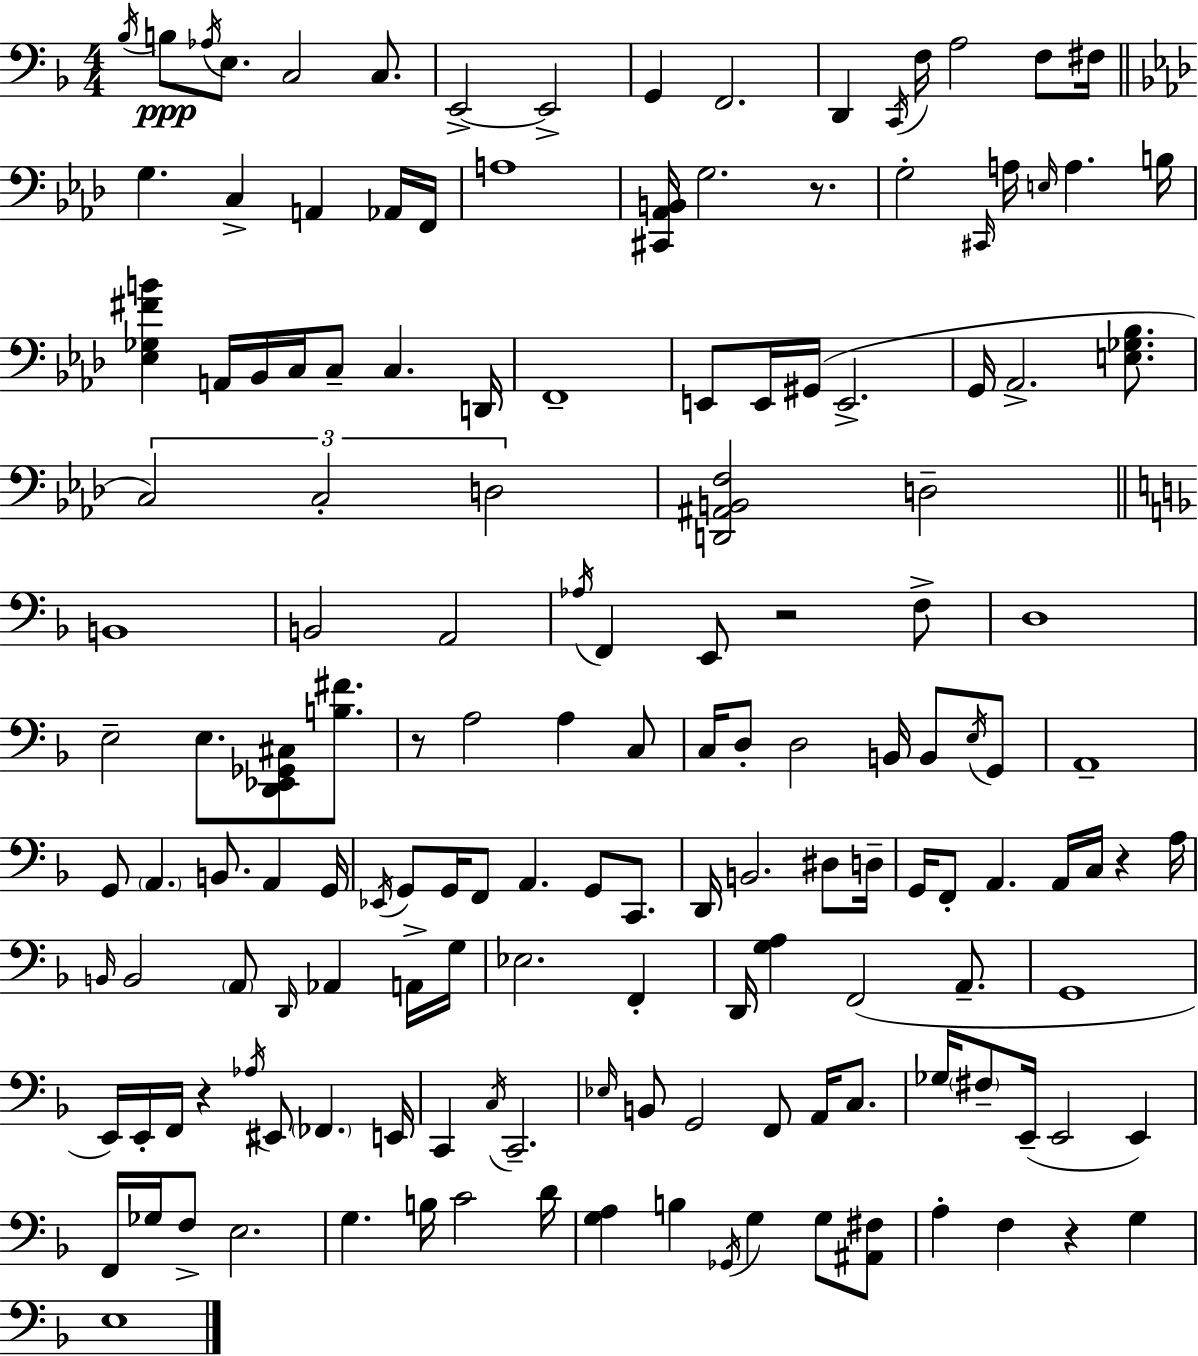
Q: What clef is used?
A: bass